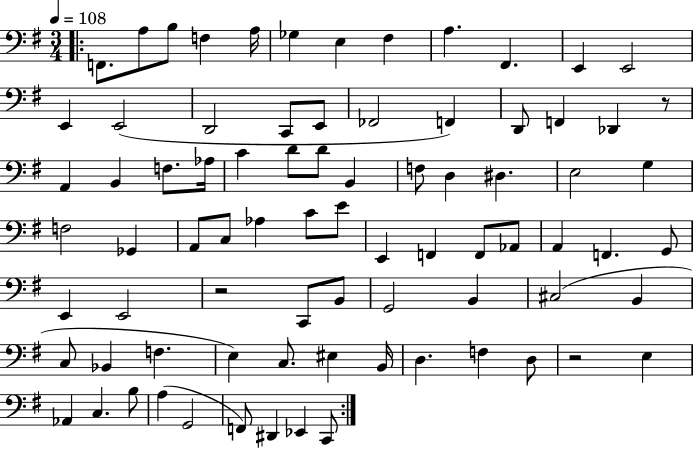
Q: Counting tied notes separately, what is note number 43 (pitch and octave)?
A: E2